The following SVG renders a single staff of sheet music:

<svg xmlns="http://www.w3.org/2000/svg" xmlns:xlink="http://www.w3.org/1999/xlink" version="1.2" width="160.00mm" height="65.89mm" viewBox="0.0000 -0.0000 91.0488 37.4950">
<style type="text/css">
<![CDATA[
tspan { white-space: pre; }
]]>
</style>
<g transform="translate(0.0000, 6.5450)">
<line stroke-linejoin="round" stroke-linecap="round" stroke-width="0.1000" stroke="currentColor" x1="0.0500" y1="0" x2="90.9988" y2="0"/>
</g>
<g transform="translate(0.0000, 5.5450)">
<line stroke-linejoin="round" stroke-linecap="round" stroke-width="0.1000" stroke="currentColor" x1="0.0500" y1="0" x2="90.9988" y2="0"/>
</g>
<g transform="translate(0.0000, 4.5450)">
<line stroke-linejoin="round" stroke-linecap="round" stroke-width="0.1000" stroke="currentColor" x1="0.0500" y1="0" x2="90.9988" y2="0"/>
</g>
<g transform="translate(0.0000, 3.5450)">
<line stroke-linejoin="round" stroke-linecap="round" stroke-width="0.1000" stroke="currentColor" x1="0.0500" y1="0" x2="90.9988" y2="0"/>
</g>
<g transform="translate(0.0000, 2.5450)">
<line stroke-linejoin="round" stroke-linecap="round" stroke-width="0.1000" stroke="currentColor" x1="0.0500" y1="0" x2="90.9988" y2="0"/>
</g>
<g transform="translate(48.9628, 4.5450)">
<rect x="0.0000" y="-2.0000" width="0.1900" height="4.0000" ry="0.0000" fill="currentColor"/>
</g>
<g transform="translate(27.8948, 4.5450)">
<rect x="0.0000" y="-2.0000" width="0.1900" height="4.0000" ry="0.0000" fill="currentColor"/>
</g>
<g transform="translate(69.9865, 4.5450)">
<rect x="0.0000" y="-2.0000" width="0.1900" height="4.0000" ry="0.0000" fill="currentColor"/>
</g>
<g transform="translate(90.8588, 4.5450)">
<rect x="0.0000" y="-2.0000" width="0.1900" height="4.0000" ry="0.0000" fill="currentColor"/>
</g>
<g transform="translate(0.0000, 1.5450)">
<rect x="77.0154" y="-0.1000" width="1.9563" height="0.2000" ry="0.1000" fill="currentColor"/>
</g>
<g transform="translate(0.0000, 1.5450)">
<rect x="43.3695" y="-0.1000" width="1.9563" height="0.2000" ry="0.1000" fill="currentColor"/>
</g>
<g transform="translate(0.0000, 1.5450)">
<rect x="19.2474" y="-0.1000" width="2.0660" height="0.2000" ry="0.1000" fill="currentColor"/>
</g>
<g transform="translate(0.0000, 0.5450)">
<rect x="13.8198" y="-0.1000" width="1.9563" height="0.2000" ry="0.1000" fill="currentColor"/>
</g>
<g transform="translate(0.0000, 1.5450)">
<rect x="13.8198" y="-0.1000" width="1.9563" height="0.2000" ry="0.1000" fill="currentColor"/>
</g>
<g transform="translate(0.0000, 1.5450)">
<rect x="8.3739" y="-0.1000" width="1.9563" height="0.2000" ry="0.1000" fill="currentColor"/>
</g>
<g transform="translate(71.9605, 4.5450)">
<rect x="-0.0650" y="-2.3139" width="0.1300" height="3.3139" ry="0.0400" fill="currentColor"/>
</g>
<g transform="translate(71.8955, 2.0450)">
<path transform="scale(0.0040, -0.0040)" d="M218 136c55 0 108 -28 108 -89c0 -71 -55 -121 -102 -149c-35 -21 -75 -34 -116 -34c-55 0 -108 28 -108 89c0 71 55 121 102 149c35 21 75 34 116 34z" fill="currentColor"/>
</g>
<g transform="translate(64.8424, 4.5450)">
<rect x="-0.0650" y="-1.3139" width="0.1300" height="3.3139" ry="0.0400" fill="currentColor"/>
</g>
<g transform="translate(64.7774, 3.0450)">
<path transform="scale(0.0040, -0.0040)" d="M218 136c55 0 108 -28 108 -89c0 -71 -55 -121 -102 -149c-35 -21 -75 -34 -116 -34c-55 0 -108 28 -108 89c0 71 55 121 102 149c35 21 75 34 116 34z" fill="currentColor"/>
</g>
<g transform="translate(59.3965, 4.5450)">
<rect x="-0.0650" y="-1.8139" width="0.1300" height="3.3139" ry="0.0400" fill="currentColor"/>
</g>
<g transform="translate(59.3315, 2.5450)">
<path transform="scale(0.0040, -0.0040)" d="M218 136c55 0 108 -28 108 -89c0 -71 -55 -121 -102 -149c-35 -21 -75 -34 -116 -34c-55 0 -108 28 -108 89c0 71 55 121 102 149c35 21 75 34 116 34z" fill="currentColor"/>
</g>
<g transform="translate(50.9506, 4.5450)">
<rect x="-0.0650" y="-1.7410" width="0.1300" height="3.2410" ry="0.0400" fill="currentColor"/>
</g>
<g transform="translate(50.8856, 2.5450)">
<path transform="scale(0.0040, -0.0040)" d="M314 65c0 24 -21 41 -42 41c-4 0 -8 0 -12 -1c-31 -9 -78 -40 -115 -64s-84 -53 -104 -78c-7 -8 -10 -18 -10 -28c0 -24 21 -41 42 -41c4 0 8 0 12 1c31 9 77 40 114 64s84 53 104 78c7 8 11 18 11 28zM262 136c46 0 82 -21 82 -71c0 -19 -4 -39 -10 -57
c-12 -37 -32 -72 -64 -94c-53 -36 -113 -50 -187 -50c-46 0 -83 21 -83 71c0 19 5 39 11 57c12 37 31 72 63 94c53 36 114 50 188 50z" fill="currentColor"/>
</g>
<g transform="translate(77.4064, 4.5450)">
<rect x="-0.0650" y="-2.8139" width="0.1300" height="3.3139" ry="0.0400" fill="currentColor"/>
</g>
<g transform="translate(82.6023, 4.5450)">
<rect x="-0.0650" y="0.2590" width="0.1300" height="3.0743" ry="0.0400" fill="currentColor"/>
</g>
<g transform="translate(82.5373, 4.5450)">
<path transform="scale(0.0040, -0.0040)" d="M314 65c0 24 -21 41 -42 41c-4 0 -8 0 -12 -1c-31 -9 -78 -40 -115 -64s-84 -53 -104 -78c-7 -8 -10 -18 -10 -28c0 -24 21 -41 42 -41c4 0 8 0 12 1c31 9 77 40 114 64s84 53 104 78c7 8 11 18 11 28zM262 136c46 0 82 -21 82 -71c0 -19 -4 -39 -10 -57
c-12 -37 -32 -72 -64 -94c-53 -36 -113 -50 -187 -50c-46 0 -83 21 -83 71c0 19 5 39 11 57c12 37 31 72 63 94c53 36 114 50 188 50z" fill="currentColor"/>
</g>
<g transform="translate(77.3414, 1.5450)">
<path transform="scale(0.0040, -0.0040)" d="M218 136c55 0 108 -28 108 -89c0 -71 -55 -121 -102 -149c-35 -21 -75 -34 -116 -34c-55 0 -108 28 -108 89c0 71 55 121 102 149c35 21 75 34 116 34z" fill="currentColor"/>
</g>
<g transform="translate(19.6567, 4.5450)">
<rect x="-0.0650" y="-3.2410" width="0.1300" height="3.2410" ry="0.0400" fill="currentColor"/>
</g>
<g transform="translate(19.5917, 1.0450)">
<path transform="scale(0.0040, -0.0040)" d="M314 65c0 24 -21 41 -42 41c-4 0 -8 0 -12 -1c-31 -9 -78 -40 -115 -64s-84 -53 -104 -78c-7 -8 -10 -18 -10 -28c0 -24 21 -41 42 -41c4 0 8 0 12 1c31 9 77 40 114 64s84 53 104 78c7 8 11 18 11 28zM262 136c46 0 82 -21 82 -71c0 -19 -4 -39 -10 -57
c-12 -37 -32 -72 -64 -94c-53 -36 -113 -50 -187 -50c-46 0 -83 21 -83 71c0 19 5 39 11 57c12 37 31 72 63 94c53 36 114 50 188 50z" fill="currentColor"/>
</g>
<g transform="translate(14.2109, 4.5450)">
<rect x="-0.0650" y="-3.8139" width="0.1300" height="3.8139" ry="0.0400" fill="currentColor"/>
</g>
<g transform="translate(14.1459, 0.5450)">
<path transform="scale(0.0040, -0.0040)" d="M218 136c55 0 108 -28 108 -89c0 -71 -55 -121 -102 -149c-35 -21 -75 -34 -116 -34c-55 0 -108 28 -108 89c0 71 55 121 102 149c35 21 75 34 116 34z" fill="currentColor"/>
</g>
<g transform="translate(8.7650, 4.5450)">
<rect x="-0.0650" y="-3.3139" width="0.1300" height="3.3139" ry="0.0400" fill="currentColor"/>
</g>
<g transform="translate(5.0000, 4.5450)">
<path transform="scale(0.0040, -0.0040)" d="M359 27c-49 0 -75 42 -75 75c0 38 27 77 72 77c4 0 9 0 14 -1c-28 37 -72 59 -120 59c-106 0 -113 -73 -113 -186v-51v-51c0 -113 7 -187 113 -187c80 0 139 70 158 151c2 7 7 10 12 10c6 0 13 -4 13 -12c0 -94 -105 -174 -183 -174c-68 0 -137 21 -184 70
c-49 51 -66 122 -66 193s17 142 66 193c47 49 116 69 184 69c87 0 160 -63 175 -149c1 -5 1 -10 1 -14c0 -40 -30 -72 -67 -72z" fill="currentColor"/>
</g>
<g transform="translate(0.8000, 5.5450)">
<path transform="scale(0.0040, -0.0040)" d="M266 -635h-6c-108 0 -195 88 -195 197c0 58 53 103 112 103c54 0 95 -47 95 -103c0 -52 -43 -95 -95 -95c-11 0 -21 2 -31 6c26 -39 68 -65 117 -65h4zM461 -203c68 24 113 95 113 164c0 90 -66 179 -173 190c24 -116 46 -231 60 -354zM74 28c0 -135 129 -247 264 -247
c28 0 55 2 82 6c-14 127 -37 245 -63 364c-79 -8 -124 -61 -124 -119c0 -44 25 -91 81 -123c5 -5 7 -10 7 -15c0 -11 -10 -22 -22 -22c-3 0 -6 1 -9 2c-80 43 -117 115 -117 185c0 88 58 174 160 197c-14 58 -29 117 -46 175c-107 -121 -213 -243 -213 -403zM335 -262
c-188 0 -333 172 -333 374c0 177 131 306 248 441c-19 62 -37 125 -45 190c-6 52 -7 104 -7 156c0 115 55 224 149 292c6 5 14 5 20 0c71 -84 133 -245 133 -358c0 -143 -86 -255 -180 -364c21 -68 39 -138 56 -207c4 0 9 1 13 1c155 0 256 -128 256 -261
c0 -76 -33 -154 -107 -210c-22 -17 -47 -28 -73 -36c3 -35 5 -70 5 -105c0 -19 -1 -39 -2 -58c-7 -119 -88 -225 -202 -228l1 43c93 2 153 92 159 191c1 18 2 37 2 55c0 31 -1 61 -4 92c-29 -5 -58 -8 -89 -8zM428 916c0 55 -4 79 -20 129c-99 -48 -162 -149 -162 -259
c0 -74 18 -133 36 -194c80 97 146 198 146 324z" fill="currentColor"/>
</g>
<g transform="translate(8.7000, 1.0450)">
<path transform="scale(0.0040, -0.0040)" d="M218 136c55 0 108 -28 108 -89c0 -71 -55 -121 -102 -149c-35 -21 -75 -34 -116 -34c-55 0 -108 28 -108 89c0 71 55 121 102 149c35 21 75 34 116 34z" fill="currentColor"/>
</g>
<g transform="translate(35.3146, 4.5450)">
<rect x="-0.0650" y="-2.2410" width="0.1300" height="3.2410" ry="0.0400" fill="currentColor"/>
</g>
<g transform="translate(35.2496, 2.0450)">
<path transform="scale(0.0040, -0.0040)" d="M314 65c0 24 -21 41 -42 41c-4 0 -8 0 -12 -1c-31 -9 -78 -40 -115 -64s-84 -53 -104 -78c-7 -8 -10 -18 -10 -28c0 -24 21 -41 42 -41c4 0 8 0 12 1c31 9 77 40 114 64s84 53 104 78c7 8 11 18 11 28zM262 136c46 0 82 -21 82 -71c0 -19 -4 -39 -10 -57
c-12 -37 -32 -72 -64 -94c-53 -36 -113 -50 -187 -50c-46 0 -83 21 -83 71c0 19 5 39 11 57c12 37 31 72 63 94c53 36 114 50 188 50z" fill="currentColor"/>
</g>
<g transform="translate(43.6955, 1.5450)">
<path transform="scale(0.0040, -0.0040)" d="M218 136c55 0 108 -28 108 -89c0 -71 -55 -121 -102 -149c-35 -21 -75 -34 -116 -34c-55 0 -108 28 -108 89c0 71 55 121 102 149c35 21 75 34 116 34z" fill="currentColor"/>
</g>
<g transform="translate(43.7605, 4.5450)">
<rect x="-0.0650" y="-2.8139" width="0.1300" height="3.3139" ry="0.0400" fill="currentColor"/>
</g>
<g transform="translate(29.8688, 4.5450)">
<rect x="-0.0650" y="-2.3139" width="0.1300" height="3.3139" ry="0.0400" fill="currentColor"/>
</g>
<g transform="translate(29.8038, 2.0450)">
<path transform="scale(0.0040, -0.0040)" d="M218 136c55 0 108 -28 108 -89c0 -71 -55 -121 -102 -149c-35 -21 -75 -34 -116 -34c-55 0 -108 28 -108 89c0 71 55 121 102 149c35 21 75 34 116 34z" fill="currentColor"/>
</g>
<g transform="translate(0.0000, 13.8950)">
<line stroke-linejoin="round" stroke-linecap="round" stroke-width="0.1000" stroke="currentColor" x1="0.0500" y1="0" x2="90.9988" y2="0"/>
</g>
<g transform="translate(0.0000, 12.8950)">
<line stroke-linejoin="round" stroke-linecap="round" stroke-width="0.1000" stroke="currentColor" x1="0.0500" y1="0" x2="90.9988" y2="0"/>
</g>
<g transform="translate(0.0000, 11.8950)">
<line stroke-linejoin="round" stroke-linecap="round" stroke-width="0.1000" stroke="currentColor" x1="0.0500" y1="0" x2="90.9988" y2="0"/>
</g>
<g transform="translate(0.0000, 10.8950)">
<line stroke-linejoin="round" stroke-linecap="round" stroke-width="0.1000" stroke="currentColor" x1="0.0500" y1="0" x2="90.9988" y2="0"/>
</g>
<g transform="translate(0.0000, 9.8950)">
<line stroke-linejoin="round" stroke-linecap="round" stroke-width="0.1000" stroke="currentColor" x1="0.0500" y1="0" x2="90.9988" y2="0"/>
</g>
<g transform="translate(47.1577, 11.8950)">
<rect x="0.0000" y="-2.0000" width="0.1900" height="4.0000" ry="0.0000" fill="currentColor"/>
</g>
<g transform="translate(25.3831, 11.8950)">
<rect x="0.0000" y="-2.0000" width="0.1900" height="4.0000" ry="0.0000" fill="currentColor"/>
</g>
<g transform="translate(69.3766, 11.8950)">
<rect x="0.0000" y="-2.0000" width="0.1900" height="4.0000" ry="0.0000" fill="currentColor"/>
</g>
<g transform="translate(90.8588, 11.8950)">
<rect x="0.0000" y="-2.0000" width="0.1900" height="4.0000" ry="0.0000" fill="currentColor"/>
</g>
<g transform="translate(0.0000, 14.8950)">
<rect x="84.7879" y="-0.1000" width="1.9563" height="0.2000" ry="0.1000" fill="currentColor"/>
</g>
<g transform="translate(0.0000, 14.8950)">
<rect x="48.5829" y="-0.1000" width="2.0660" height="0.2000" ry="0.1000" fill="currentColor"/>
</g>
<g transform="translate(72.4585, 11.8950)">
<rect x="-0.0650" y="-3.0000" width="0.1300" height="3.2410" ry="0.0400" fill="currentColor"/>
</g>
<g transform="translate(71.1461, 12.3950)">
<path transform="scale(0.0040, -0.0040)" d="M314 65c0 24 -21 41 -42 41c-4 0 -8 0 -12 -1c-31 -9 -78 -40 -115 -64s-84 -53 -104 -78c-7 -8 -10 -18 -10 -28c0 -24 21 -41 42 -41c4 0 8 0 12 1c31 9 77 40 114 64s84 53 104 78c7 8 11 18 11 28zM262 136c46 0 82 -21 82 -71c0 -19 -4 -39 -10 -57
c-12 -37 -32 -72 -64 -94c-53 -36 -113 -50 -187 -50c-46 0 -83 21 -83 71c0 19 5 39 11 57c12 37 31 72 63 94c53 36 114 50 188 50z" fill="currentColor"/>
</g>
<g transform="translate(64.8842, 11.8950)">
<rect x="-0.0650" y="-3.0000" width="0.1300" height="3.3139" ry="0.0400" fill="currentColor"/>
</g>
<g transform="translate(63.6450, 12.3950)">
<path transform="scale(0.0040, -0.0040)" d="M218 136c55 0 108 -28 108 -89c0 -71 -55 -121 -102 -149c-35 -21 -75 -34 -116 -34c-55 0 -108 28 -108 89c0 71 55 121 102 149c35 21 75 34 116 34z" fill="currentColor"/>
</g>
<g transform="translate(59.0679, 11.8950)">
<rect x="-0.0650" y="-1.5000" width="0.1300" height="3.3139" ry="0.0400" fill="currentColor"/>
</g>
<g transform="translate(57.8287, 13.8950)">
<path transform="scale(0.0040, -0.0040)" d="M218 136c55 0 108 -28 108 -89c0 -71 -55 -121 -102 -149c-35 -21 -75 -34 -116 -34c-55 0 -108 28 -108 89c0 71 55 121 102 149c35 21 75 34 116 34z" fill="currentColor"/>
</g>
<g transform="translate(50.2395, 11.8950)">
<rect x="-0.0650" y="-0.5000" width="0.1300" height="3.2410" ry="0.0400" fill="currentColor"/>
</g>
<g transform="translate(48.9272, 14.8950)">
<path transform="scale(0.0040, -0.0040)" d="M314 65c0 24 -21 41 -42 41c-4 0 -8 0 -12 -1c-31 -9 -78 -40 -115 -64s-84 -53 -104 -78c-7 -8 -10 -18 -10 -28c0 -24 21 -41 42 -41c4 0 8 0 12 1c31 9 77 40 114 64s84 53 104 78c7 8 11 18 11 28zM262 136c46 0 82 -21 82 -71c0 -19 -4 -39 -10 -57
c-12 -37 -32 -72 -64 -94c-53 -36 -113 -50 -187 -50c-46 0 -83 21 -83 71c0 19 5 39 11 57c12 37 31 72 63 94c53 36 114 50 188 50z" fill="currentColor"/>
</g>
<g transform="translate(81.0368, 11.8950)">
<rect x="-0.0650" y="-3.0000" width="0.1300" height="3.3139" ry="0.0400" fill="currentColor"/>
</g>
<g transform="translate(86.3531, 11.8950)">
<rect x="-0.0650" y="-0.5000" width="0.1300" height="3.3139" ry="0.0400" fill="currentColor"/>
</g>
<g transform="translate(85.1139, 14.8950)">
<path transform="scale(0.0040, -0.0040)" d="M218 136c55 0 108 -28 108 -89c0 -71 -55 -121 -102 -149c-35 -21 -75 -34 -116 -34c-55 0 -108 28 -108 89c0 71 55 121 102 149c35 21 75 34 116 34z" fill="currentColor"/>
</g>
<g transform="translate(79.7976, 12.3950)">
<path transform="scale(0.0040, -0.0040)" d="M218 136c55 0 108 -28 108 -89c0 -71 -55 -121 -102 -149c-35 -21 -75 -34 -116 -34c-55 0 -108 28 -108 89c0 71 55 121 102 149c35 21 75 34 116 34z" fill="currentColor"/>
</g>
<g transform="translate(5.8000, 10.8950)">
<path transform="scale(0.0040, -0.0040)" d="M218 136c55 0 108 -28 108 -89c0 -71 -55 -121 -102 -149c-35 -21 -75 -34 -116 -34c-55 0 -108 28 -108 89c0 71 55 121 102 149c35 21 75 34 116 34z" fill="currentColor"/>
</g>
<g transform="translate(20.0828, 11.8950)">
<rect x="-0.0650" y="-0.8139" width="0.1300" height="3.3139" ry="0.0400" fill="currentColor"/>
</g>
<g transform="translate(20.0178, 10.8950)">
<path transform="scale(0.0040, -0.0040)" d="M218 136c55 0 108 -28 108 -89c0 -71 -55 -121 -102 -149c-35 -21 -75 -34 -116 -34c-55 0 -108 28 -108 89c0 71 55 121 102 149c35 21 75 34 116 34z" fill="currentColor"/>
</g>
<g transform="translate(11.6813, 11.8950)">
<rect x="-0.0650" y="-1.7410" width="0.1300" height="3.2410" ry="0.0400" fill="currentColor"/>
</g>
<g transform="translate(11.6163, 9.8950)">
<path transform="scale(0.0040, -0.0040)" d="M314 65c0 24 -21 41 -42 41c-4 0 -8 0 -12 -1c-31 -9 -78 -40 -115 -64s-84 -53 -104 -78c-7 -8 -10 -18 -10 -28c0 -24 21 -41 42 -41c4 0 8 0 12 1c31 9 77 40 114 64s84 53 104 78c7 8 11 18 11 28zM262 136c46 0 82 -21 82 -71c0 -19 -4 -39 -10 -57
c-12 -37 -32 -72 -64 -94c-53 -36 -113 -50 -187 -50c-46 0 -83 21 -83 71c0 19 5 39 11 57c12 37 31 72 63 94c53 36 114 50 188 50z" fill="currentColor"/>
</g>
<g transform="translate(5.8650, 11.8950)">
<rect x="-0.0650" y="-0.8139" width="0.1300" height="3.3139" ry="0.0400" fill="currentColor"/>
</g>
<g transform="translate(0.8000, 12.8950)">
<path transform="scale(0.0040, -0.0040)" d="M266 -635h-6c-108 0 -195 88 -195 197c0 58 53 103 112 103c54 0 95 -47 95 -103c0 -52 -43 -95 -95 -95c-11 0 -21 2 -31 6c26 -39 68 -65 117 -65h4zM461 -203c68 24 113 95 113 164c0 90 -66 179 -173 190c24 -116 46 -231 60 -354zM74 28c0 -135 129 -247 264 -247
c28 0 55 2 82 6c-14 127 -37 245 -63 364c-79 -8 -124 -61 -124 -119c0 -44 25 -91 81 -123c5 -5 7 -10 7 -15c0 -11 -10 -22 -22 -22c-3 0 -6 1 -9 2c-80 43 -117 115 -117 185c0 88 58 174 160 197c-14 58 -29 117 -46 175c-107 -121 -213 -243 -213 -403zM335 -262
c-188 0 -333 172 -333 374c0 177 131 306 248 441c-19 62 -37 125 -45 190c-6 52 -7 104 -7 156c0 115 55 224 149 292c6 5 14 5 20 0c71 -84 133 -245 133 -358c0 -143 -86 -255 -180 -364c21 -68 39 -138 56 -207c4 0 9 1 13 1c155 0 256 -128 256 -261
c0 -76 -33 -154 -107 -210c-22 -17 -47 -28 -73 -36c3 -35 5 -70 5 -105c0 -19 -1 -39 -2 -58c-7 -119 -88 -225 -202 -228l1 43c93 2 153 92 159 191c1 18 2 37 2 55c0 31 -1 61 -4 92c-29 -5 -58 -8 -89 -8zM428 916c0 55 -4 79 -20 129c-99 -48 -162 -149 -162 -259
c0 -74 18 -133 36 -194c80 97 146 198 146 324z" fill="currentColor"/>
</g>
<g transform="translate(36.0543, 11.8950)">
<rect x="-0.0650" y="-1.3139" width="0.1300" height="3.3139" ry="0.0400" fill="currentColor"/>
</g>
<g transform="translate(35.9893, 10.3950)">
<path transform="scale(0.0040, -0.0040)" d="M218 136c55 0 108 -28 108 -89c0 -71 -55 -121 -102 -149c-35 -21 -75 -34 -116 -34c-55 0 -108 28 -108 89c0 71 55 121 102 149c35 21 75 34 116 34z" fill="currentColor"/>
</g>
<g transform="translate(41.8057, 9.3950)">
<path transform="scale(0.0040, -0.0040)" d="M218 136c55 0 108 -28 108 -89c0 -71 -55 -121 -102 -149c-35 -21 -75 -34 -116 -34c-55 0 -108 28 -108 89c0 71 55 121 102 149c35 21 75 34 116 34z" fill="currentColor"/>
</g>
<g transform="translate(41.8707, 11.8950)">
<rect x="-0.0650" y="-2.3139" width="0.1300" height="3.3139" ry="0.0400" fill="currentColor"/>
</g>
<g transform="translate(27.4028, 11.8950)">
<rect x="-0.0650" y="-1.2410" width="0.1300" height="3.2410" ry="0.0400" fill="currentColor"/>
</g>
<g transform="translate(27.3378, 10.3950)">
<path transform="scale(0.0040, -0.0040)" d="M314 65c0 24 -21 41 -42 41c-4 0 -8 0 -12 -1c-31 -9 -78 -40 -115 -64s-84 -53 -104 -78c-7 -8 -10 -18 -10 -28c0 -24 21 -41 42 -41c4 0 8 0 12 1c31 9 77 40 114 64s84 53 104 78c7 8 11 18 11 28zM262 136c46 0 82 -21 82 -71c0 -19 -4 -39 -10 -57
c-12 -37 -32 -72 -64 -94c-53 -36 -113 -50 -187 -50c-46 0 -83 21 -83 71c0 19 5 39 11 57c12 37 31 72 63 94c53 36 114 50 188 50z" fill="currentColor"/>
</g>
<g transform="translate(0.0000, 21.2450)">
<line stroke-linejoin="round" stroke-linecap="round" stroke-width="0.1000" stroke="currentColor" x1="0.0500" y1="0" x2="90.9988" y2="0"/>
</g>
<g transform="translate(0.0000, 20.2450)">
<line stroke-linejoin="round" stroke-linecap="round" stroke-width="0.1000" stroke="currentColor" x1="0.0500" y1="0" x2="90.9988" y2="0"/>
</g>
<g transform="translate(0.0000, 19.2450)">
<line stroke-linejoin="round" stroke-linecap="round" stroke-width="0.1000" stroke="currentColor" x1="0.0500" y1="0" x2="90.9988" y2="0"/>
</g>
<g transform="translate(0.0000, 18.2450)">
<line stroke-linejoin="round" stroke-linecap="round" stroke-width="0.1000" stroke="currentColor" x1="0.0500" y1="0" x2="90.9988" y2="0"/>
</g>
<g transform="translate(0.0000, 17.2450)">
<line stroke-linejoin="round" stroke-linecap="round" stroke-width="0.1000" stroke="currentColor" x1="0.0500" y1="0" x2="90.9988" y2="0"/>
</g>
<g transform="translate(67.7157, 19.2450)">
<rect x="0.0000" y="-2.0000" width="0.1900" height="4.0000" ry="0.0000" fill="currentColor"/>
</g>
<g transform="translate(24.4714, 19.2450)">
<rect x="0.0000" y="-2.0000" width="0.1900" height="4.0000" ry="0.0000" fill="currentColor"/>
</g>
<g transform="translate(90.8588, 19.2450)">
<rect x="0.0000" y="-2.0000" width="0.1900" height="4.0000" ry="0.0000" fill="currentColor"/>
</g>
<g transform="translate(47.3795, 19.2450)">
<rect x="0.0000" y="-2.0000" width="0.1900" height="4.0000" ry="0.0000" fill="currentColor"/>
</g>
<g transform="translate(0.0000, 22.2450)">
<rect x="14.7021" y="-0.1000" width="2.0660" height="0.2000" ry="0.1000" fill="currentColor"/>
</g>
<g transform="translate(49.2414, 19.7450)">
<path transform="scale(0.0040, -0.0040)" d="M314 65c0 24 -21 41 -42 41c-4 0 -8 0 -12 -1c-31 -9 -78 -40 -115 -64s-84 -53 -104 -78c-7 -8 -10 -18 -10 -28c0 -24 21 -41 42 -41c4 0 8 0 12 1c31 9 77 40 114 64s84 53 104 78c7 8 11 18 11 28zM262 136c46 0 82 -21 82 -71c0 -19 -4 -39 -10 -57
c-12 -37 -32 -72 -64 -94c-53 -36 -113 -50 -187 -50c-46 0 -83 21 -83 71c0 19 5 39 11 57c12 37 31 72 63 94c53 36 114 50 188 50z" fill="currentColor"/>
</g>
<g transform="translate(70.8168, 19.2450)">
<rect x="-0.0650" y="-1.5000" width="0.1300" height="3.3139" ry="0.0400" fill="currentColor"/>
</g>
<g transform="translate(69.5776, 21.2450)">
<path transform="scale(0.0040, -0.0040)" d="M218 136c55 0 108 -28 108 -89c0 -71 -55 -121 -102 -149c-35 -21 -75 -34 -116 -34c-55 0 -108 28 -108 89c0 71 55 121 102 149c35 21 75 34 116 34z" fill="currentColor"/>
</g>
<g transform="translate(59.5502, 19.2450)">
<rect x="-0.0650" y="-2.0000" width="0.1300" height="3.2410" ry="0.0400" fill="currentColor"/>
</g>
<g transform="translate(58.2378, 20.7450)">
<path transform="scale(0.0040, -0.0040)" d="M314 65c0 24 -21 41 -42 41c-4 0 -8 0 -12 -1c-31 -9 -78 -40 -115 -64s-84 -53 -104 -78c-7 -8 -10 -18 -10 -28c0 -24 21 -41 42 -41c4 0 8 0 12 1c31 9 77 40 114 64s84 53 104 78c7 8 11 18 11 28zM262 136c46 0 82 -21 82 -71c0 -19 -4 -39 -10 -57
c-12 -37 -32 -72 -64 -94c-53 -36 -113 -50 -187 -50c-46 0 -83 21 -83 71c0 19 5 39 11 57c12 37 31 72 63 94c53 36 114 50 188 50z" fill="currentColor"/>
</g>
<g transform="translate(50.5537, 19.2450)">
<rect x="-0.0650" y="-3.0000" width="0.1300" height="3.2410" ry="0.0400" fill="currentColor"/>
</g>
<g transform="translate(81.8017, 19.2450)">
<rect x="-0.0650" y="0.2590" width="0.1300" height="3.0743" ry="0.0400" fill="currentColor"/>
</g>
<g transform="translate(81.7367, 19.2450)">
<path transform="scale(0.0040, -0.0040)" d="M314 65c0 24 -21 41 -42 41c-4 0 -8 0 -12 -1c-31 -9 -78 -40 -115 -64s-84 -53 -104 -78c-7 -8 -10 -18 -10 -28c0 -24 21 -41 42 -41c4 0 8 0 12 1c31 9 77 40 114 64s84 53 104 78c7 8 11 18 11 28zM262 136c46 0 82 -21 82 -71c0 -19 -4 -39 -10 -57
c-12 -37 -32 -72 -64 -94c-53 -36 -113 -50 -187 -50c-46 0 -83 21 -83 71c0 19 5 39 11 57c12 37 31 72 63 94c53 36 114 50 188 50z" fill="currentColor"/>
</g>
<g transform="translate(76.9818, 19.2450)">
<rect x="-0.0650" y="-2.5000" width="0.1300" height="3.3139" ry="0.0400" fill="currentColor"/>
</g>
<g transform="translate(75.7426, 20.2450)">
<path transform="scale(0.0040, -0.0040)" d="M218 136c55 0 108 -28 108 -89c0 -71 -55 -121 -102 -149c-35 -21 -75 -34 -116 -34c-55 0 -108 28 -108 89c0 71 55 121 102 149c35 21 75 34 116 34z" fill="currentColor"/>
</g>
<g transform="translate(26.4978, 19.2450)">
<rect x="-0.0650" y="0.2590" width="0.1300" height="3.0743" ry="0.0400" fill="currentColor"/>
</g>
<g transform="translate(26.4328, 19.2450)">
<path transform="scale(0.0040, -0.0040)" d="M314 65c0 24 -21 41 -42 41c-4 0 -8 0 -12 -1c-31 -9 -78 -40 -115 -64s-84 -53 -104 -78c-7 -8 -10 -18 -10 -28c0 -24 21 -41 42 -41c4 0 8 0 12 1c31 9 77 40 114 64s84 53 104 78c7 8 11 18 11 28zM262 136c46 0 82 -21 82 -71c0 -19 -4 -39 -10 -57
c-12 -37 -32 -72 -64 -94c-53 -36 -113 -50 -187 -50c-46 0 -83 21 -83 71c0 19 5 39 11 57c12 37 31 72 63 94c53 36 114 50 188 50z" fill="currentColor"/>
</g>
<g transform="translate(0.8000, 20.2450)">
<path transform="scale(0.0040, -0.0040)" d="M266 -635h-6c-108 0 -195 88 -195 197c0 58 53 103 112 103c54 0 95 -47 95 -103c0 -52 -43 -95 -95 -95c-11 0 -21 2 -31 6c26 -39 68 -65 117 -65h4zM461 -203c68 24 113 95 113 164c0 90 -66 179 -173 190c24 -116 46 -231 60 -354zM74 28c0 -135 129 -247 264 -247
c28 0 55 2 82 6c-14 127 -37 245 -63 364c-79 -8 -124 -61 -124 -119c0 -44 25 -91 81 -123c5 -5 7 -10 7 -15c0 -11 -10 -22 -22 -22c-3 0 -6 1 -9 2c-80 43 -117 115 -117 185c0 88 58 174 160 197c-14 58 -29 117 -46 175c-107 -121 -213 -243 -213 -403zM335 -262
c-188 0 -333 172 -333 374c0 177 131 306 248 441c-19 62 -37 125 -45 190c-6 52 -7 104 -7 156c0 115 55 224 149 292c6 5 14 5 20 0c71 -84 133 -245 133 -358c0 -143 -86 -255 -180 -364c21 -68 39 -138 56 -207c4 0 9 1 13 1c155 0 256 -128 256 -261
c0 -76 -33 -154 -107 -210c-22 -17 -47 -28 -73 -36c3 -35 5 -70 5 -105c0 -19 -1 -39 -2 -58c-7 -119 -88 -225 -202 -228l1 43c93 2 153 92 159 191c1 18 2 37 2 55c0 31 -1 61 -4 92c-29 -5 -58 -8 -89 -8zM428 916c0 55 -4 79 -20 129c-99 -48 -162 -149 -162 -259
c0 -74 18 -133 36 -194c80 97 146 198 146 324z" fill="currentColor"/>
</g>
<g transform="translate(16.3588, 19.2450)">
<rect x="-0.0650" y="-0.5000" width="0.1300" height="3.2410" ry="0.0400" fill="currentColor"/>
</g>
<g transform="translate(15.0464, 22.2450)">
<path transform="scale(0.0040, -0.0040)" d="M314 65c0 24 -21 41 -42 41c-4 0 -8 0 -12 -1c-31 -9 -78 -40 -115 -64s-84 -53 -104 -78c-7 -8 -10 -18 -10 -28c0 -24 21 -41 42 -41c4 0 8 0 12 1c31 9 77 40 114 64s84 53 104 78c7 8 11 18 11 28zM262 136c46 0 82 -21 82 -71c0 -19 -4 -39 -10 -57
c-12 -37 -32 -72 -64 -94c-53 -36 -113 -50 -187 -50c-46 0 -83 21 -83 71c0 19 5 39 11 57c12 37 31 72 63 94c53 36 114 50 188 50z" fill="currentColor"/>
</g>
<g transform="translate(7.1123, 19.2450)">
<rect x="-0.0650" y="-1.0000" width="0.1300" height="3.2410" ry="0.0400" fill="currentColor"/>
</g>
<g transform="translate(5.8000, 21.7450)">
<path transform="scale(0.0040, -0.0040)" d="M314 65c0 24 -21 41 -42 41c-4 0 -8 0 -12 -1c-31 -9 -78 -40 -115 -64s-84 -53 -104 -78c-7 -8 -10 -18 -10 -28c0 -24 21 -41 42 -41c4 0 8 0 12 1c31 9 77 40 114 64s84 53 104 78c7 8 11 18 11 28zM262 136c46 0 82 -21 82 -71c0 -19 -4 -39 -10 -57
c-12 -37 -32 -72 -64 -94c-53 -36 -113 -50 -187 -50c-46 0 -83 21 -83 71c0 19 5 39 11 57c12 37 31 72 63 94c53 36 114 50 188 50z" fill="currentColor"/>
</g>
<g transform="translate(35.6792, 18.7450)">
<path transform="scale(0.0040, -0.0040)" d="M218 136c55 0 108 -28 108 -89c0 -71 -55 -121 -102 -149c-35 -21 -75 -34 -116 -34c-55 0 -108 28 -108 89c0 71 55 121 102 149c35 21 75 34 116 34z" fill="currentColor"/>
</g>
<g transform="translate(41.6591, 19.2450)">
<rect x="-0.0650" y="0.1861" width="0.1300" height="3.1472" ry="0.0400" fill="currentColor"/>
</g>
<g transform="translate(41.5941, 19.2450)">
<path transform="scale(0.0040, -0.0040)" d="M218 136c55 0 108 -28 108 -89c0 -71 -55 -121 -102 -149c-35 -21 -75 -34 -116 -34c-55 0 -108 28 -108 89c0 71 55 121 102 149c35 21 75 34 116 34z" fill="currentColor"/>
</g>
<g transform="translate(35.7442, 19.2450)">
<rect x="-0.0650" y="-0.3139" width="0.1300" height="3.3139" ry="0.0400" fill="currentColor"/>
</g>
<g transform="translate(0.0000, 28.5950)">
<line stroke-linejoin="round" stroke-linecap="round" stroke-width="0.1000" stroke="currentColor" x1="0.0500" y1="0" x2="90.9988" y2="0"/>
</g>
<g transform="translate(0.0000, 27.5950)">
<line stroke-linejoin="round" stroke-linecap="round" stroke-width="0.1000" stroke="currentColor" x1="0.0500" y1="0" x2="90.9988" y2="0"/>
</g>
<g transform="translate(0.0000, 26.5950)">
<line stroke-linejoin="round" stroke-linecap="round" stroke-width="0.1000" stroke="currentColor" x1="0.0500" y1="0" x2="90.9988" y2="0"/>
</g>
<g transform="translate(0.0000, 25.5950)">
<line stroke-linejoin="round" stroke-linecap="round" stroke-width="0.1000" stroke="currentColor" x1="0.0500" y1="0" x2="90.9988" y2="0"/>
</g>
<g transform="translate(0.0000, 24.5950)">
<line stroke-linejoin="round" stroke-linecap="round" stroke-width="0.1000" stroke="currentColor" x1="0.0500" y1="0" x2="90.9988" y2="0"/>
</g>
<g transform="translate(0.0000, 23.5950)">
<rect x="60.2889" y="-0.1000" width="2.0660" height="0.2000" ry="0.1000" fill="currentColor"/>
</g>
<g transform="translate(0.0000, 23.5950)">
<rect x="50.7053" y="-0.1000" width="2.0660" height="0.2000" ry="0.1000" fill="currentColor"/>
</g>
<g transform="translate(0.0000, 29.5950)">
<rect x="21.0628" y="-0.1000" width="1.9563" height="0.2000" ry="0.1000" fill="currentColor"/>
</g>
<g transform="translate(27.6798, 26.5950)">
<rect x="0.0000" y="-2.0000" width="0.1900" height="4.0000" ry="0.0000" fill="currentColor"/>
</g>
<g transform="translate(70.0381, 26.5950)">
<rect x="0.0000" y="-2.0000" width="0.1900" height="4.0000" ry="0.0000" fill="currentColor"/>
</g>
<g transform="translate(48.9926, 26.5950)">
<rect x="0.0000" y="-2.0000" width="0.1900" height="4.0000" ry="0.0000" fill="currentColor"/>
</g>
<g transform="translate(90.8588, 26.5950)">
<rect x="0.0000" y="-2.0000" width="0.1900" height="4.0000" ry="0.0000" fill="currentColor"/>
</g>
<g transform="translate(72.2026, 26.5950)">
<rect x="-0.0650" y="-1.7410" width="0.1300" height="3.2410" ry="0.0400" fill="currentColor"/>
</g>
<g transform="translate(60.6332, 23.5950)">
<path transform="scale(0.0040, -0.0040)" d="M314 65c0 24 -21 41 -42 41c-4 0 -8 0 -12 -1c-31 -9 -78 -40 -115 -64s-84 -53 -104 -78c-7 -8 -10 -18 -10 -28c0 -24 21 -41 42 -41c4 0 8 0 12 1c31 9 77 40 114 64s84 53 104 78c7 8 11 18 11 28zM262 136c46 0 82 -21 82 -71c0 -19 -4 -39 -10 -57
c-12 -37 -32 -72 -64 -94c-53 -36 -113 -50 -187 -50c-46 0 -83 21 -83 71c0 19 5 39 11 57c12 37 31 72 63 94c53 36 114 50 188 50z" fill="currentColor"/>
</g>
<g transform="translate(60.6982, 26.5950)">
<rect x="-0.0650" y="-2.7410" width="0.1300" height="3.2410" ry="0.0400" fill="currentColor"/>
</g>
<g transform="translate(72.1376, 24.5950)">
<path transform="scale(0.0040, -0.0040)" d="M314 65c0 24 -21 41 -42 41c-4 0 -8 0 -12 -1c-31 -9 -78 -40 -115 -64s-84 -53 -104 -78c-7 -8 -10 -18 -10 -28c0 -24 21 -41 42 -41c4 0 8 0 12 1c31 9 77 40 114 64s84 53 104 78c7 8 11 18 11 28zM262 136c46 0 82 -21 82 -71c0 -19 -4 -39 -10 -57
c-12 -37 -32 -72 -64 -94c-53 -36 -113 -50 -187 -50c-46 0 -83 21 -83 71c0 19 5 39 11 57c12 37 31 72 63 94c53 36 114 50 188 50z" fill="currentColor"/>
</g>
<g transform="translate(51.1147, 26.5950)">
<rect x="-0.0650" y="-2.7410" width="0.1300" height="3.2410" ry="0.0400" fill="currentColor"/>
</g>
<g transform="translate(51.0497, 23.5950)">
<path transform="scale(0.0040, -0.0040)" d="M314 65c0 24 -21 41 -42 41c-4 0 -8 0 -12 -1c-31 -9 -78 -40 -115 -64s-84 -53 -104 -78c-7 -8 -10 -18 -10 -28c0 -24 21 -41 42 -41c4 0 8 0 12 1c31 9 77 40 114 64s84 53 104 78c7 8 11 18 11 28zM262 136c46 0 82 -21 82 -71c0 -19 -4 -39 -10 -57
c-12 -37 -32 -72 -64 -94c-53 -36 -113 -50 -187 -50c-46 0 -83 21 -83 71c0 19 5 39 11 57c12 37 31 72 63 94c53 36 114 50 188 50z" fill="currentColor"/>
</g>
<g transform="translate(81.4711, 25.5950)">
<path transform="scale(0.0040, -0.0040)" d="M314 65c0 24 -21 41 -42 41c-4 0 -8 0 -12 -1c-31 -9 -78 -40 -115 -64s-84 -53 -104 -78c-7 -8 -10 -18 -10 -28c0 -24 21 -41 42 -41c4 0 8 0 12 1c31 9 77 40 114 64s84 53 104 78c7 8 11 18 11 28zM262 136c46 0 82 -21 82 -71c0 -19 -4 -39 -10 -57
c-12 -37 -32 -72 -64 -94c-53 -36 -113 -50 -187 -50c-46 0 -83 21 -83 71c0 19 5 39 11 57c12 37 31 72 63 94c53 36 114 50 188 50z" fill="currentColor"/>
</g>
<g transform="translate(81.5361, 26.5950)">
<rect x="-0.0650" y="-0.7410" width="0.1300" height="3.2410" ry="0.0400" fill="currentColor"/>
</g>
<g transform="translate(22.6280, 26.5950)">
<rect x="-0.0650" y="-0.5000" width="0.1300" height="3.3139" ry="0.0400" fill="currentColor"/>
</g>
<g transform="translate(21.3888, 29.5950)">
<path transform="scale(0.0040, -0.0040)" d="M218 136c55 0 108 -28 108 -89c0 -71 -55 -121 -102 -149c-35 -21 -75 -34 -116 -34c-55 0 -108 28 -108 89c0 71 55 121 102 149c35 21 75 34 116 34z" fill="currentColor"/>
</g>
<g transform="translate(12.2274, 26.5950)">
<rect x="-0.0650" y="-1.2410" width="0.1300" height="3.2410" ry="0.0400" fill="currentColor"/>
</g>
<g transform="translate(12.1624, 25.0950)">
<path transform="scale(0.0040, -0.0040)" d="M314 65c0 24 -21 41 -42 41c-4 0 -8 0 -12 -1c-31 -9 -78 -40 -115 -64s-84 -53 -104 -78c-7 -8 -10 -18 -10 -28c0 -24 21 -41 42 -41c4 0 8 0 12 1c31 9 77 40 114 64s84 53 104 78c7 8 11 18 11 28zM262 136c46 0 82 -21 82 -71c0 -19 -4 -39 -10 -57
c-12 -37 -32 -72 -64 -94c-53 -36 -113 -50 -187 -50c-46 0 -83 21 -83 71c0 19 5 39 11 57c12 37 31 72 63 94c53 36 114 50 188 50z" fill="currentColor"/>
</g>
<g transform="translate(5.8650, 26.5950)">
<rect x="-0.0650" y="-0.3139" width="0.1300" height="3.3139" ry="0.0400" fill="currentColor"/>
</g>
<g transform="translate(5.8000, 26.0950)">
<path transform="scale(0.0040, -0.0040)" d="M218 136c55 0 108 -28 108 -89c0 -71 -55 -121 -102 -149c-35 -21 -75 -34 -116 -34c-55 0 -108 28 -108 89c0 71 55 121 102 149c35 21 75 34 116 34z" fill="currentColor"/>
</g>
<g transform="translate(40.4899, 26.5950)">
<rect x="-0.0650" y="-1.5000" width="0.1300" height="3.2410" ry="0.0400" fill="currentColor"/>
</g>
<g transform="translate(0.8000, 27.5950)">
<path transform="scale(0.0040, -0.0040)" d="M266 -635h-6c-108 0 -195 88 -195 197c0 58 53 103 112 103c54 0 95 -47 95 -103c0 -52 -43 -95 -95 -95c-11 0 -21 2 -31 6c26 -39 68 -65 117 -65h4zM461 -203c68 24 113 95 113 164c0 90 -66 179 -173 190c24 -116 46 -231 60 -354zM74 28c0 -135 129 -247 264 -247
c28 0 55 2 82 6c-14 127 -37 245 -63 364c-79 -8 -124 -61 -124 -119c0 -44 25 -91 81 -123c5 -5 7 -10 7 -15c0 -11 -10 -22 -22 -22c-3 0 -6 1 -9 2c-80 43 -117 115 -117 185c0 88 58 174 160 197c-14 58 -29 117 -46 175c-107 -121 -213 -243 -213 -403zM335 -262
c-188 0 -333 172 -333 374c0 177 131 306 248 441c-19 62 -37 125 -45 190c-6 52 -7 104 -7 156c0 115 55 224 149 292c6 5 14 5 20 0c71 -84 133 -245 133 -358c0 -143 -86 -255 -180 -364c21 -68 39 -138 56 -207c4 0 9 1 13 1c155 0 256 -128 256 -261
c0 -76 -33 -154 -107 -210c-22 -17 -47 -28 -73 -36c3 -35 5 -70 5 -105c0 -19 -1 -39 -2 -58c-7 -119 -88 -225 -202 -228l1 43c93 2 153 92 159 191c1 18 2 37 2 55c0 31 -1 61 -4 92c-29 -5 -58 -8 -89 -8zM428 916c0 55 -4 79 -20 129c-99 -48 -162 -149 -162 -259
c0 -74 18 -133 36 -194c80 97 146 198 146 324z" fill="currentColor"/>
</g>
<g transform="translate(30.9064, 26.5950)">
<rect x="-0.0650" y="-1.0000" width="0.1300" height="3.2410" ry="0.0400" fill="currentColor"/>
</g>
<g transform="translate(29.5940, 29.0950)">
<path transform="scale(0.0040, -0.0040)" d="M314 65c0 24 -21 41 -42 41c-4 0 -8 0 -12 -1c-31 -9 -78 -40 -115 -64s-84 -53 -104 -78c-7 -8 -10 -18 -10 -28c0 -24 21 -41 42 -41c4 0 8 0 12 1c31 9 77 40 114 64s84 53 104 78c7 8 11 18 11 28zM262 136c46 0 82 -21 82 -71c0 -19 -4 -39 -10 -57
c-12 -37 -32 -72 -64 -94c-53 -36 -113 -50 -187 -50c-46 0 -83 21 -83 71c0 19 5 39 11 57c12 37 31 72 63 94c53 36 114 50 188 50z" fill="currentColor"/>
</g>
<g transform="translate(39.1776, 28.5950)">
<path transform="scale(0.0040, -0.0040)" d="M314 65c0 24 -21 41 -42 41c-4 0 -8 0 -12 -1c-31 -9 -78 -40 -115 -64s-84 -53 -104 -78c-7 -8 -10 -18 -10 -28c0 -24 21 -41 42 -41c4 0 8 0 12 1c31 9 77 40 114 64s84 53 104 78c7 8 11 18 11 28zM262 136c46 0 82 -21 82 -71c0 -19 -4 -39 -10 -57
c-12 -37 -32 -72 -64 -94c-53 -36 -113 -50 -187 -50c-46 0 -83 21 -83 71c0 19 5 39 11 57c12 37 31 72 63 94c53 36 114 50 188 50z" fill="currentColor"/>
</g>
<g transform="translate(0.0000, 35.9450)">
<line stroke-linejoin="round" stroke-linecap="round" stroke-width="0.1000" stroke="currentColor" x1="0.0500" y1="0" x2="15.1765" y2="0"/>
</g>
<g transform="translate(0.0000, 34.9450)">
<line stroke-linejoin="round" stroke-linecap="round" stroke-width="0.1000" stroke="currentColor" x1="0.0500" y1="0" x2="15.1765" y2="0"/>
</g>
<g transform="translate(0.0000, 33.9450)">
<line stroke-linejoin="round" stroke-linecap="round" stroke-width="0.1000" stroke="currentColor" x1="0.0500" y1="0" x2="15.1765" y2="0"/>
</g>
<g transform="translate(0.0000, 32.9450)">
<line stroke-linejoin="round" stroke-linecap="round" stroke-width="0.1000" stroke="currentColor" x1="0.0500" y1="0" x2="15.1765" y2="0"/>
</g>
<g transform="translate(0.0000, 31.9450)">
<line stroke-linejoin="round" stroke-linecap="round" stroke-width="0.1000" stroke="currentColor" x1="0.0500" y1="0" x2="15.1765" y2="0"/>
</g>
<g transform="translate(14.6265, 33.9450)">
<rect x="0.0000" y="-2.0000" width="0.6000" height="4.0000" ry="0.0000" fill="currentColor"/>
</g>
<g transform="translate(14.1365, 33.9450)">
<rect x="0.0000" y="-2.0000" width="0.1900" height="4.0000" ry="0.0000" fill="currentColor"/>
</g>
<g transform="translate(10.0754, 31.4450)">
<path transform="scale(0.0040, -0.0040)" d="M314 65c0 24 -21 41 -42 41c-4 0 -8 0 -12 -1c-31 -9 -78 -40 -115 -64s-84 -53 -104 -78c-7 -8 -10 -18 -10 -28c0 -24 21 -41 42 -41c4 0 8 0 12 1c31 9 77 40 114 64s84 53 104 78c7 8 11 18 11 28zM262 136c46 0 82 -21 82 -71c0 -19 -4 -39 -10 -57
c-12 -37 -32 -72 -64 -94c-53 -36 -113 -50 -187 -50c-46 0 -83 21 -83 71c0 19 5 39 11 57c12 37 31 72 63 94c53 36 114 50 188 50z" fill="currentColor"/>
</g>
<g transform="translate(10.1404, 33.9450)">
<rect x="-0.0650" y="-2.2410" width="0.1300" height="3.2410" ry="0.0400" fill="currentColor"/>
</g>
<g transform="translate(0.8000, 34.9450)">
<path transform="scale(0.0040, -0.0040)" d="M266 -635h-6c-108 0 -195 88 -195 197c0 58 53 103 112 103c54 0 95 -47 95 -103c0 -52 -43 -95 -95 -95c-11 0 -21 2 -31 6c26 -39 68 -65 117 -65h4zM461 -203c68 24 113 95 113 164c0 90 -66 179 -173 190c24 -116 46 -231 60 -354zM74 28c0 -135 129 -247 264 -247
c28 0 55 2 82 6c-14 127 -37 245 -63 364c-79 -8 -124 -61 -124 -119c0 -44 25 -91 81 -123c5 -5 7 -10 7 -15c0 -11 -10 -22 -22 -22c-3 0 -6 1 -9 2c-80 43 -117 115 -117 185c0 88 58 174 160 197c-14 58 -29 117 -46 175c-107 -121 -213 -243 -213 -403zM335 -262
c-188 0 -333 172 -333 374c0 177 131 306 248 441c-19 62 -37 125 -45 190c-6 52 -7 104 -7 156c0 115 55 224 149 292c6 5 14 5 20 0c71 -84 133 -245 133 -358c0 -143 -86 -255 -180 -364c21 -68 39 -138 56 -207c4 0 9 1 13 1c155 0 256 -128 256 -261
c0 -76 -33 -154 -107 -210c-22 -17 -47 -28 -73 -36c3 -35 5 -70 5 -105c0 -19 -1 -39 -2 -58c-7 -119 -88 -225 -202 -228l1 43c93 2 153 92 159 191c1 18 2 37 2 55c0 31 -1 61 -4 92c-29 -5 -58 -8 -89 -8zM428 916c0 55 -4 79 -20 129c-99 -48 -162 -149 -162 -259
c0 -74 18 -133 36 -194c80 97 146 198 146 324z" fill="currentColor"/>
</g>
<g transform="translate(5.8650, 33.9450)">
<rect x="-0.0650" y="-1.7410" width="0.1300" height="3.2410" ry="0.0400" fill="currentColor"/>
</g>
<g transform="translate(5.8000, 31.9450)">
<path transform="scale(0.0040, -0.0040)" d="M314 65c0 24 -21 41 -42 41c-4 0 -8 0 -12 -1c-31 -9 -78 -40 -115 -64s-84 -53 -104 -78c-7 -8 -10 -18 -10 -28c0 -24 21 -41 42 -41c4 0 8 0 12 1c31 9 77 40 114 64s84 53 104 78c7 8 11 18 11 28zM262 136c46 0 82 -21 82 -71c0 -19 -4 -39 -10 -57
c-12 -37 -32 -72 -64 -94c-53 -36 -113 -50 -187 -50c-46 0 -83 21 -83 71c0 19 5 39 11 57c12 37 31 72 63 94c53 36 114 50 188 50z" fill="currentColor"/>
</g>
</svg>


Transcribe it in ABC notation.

X:1
T:
M:C
L:1/8
K:C
b2 c'2 b4 | g2 g4 a2 | f4 f2 e2 | g2 a2 B4 |
d2 f4 d2 | e4 e2 g2 | C4 E2 A2 | A4 A2 C2 |
D4 C4 | B4 c2 B2 | A4 F4 | E2 G2 B4 |
c2 e4 C2 | D4 E4 | a4 a4 | f4 d4 |
f4 g4 |]